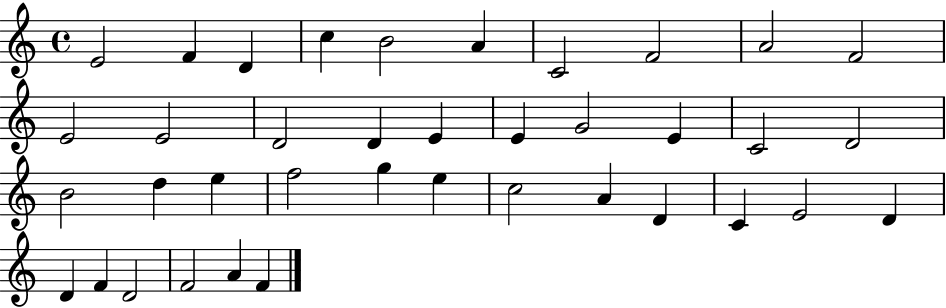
{
  \clef treble
  \time 4/4
  \defaultTimeSignature
  \key c \major
  e'2 f'4 d'4 | c''4 b'2 a'4 | c'2 f'2 | a'2 f'2 | \break e'2 e'2 | d'2 d'4 e'4 | e'4 g'2 e'4 | c'2 d'2 | \break b'2 d''4 e''4 | f''2 g''4 e''4 | c''2 a'4 d'4 | c'4 e'2 d'4 | \break d'4 f'4 d'2 | f'2 a'4 f'4 | \bar "|."
}